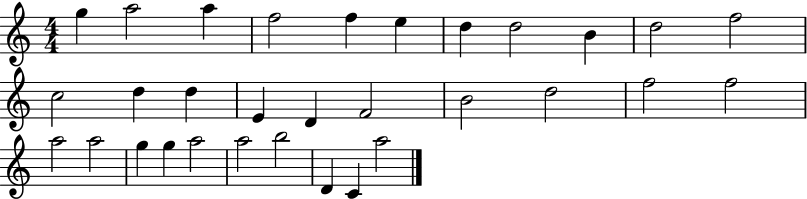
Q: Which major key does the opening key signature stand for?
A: C major